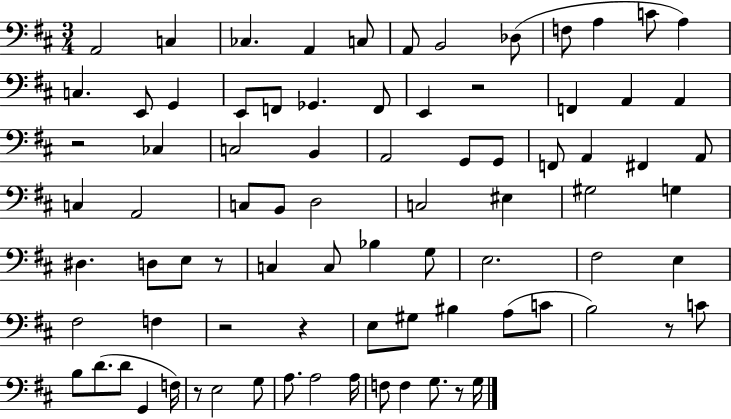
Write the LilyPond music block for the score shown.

{
  \clef bass
  \numericTimeSignature
  \time 3/4
  \key d \major
  a,2 c4 | ces4. a,4 c8 | a,8 b,2 des8( | f8 a4 c'8 a4) | \break c4. e,8 g,4 | e,8 f,8 ges,4. f,8 | e,4 r2 | f,4 a,4 a,4 | \break r2 ces4 | c2 b,4 | a,2 g,8 g,8 | f,8 a,4 fis,4 a,8 | \break c4 a,2 | c8 b,8 d2 | c2 eis4 | gis2 g4 | \break dis4. d8 e8 r8 | c4 c8 bes4 g8 | e2. | fis2 e4 | \break fis2 f4 | r2 r4 | e8 gis8 bis4 a8( c'8 | b2) r8 c'8 | \break b8 d'8.( d'8 g,4 f16) | r8 e2 g8 | a8. a2 a16 | f8 f4 g8. r8 g16 | \break \bar "|."
}